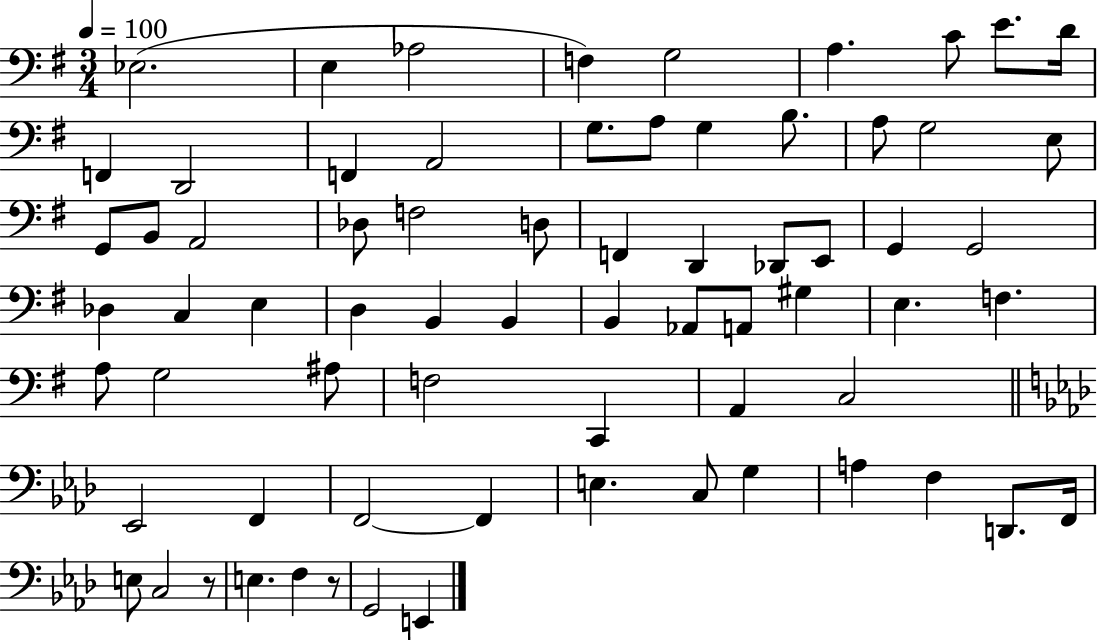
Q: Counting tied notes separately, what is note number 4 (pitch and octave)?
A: F3